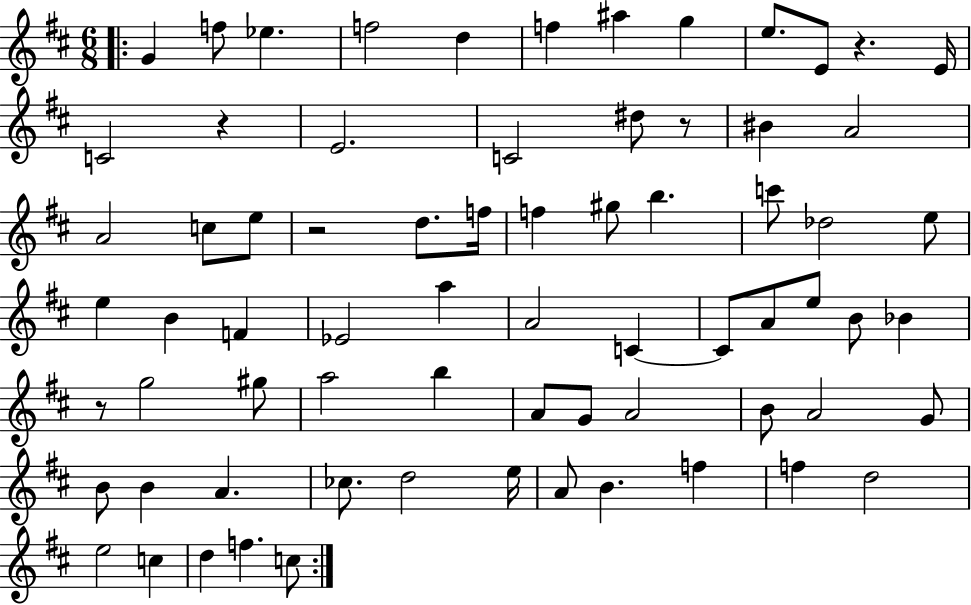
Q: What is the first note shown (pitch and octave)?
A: G4